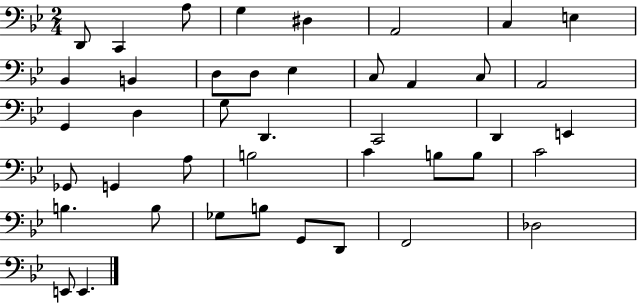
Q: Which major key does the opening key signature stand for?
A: Bb major